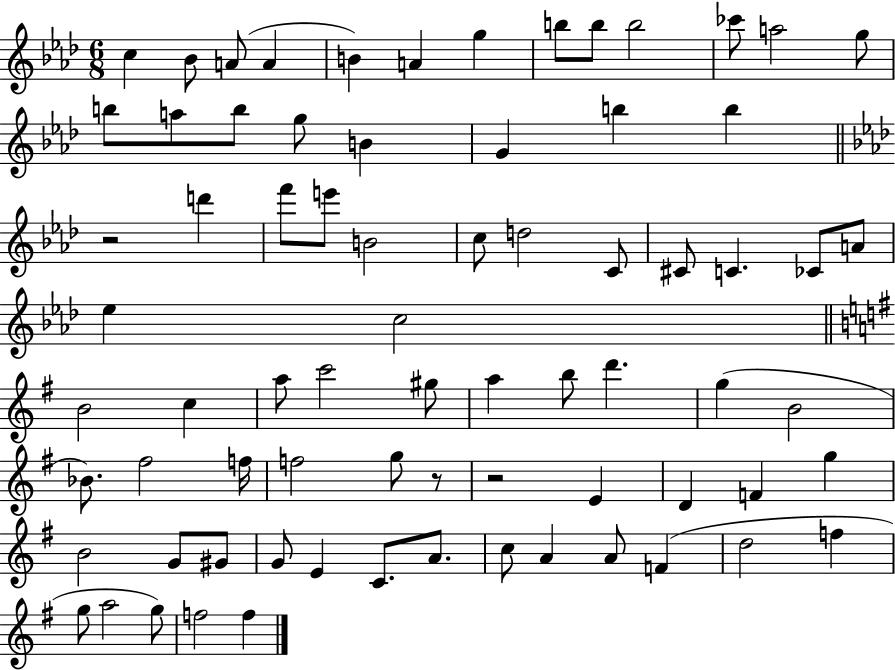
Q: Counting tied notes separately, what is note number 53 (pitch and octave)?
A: G5